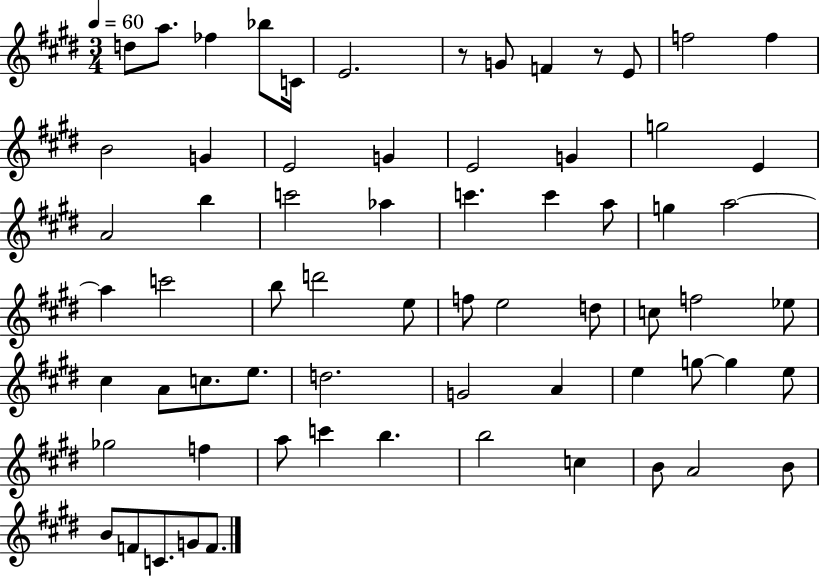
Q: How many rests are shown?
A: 2